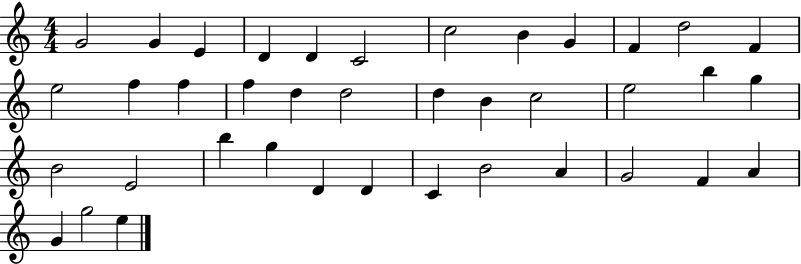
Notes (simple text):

G4/h G4/q E4/q D4/q D4/q C4/h C5/h B4/q G4/q F4/q D5/h F4/q E5/h F5/q F5/q F5/q D5/q D5/h D5/q B4/q C5/h E5/h B5/q G5/q B4/h E4/h B5/q G5/q D4/q D4/q C4/q B4/h A4/q G4/h F4/q A4/q G4/q G5/h E5/q